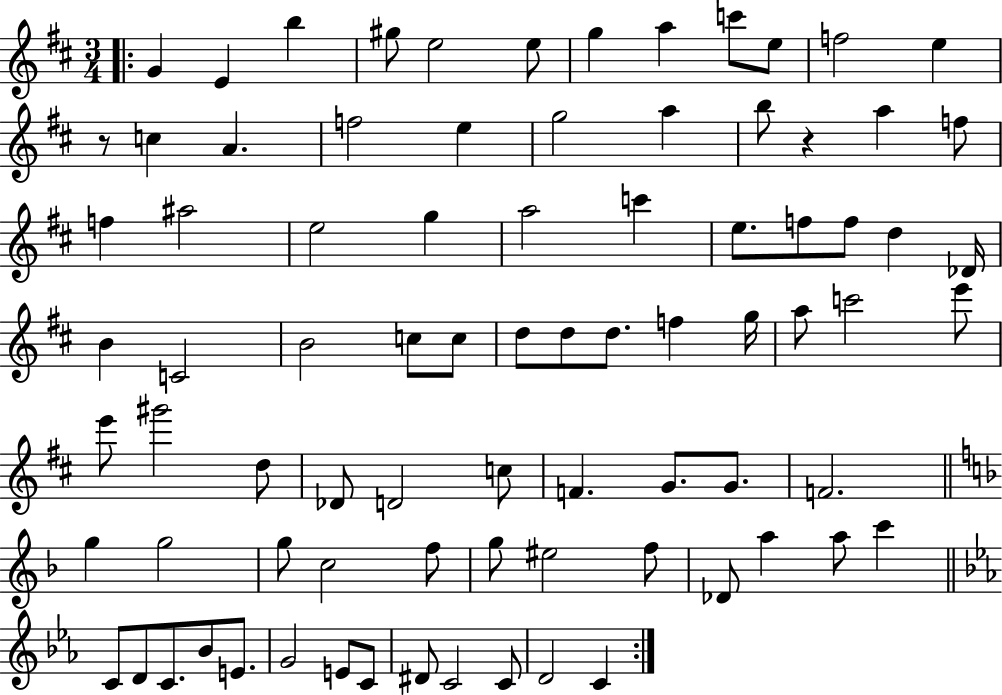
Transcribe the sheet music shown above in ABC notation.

X:1
T:
M:3/4
L:1/8
K:D
|: G2 E2 b2 | ^g e4 e | g2 a2 =c' e | =f4 e2 |
z =c2 A3 | =f4 e2 | g4 a2 | b z2 a2 =f |
=f2 ^a4 | e4 g2 | a4 =c'2 | e3/2 =f =f d2 _D/2 |
B2 =C4 | B4 =c =c | d d d3/2 =f2 g/2 | a =c'4 e' |
e' ^g'4 d | _D =D4 =c | =F3 G3/2 G3/2 | =F6 ||
K:F
g2 g4 | g c4 f | g ^e4 f | _D a2 a c'2 ||
K:Cm
C D C3/2 B =E3/2 | G4 =E C | ^D C4 C | D4 C2 :|